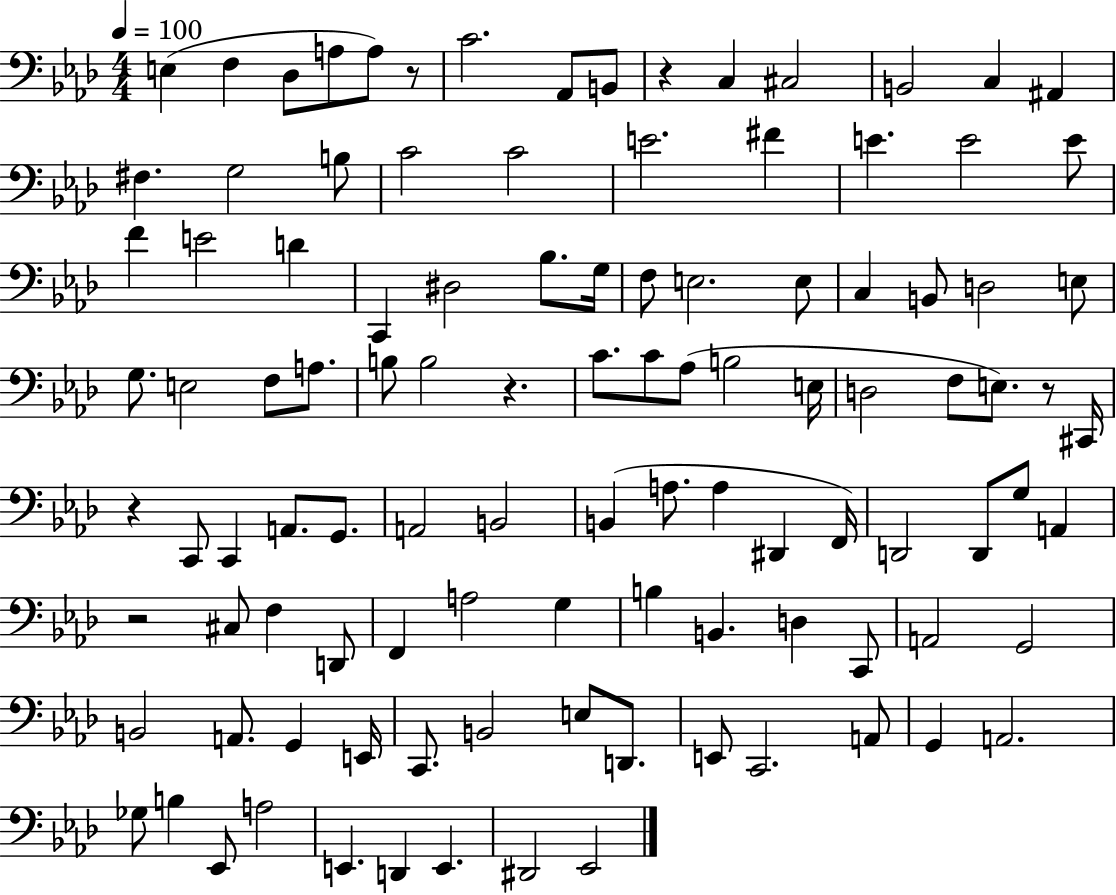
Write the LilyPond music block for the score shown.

{
  \clef bass
  \numericTimeSignature
  \time 4/4
  \key aes \major
  \tempo 4 = 100
  e4( f4 des8 a8 a8) r8 | c'2. aes,8 b,8 | r4 c4 cis2 | b,2 c4 ais,4 | \break fis4. g2 b8 | c'2 c'2 | e'2. fis'4 | e'4. e'2 e'8 | \break f'4 e'2 d'4 | c,4 dis2 bes8. g16 | f8 e2. e8 | c4 b,8 d2 e8 | \break g8. e2 f8 a8. | b8 b2 r4. | c'8. c'8 aes8( b2 e16 | d2 f8 e8.) r8 cis,16 | \break r4 c,8 c,4 a,8. g,8. | a,2 b,2 | b,4( a8. a4 dis,4 f,16) | d,2 d,8 g8 a,4 | \break r2 cis8 f4 d,8 | f,4 a2 g4 | b4 b,4. d4 c,8 | a,2 g,2 | \break b,2 a,8. g,4 e,16 | c,8. b,2 e8 d,8. | e,8 c,2. a,8 | g,4 a,2. | \break ges8 b4 ees,8 a2 | e,4. d,4 e,4. | dis,2 ees,2 | \bar "|."
}